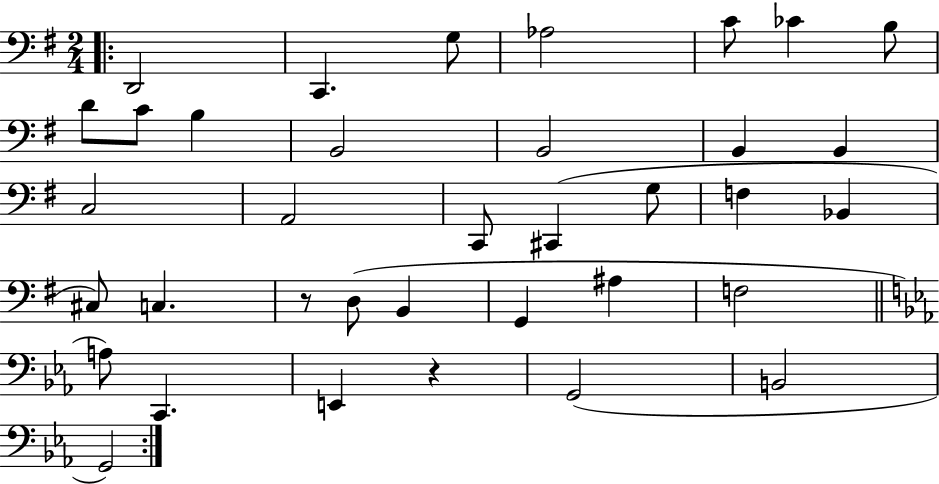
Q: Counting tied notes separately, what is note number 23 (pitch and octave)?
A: C3